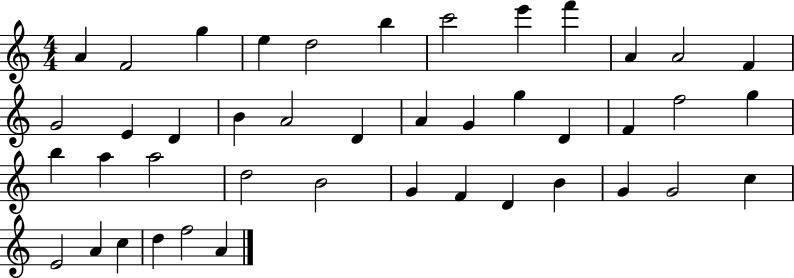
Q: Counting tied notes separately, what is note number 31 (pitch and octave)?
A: G4